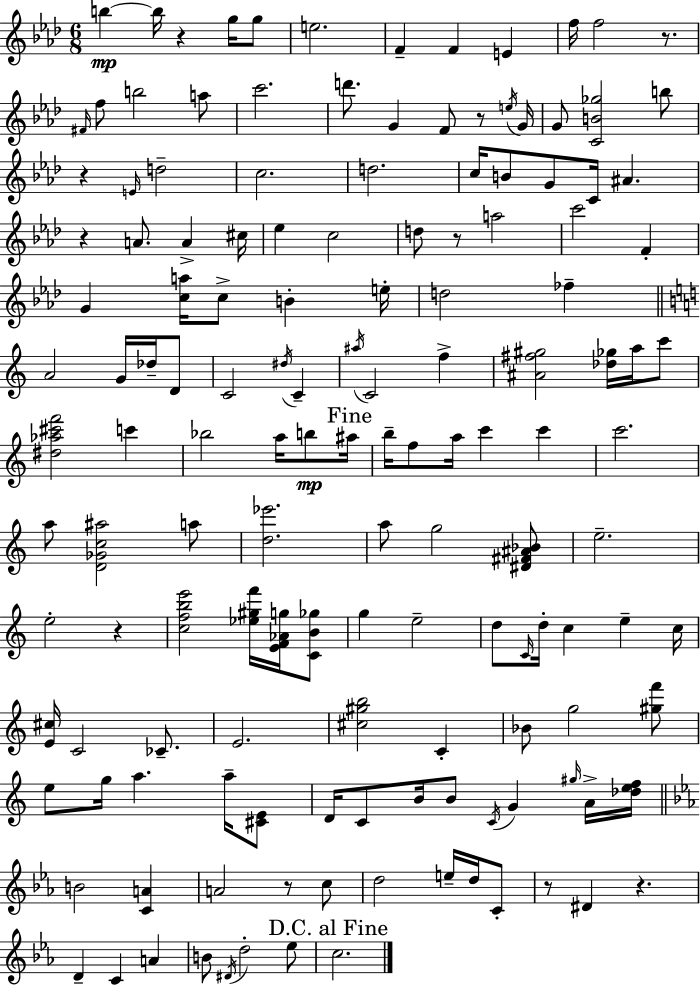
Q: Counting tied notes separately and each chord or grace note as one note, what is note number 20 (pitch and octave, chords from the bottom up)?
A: G4